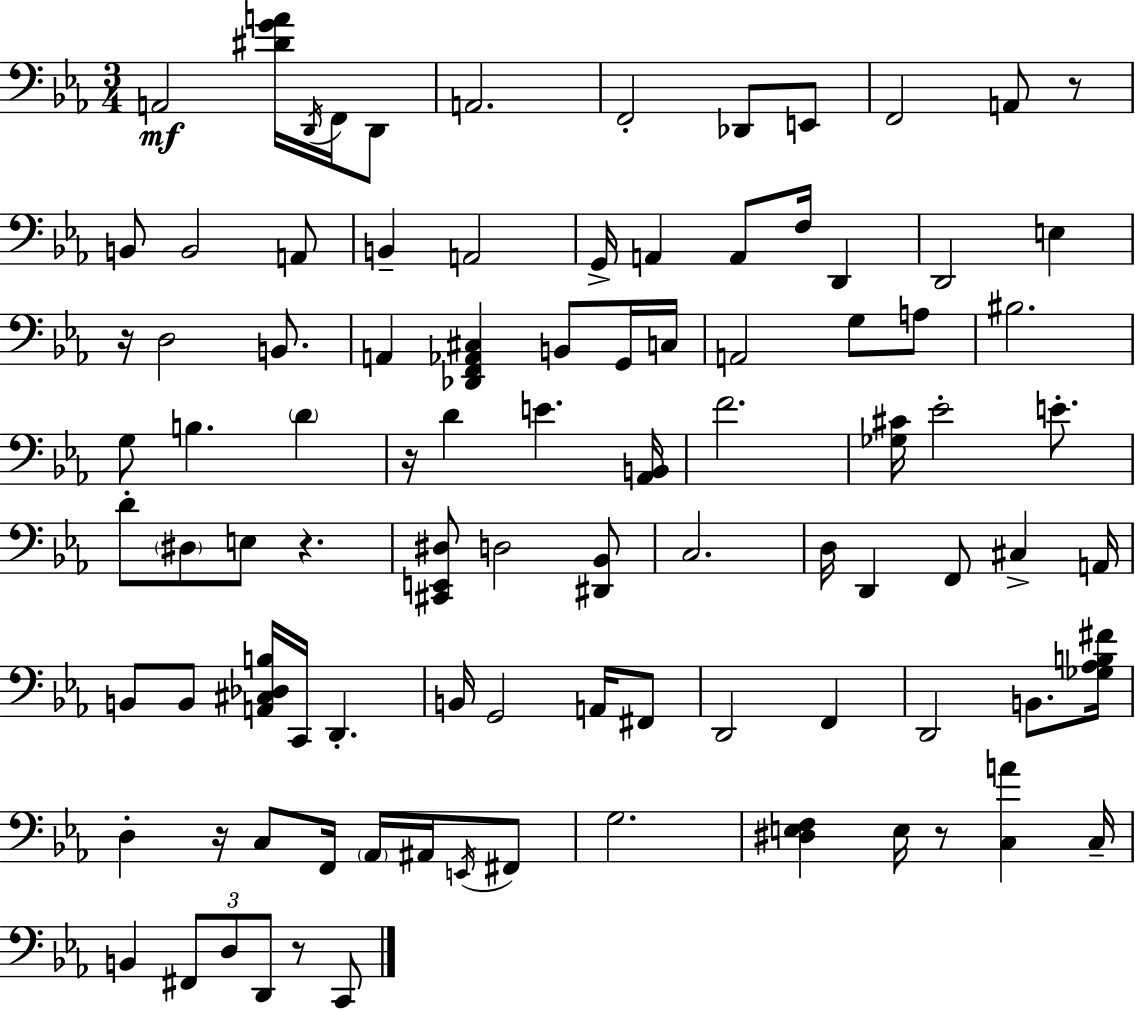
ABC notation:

X:1
T:
M:3/4
L:1/8
K:Eb clef=bass
!mf!=A,,4 [^DG=A]/2 {/=D,,/2} F,,/2 =D,, | =A,,6 | .F,,4 _D,, =E,, | F,,4 =A,, z |
=B,, =B,,4 =A,, | !tenuto!=B,,2 =A,,4 | !accent!G,,/2 =A,,2 =A,, F,/2 D,,2 | D,,4 =E,2 |
z/2 D,4 =B,,3/2 | =A,,2 [_D,,F,,_A,,^C,]2 =B,, G,,/2 =C,/2 | =A,,4 G, =A, | ^B,6 |
G, =B,3 D2 | z/2 D2 =E3 [A,,=B,,]/2 | F6 | [_G,^C]/2 .E4 .=E3/2 |
.D ^D, =E, z3 | [^C,,=E,,^D,] =D,4 [^D,,B,,] | C,6 | D,/2 D,,2 F,, !accent!^C,2 =A,,/2 |
=B,, =B,, [=A,,^C,_D,=B,]/2 =C,,/2 .=D,,3 | =B,,/2 G,,4 =A,,/2 ^F,, | D,,4 F,,2 | D,,4 =B,,3/2 [_G,A,=B,^F]/2 |
.D,2 z/2 C, F,,/2 A,,/2 ^A,,/2 {/=E,,/2} ^F,, | G,6 | [^D,=E,F,]2 =E,/2 z [C,=A]2 !tenuto!C,/2 | =B,,2 (3^F,, D, D,, z C,, |]